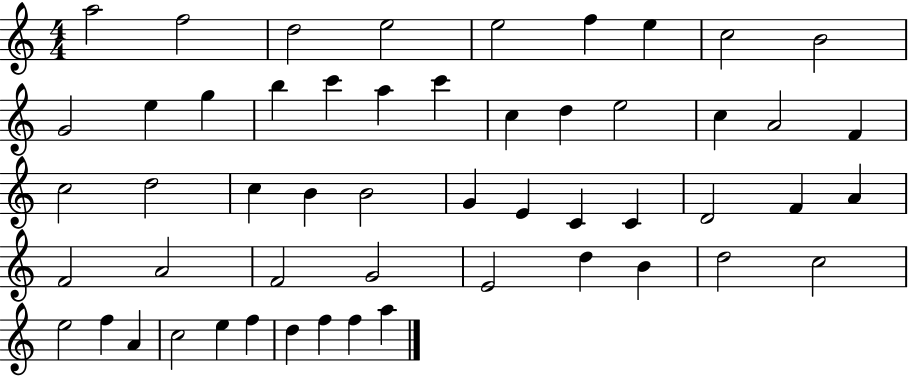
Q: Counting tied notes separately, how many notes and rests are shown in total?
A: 53